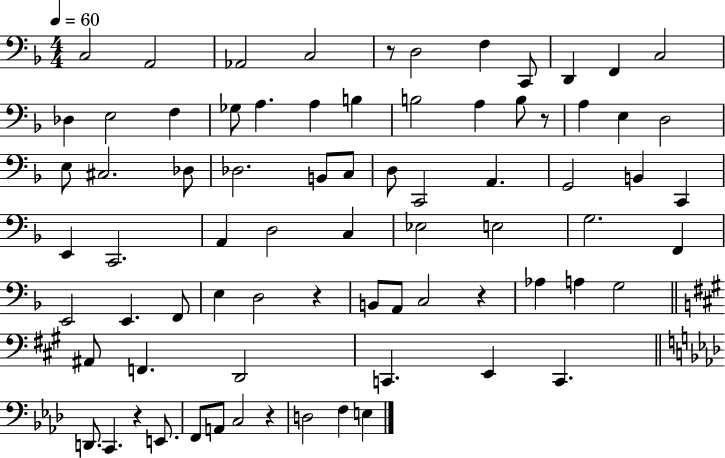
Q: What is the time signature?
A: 4/4